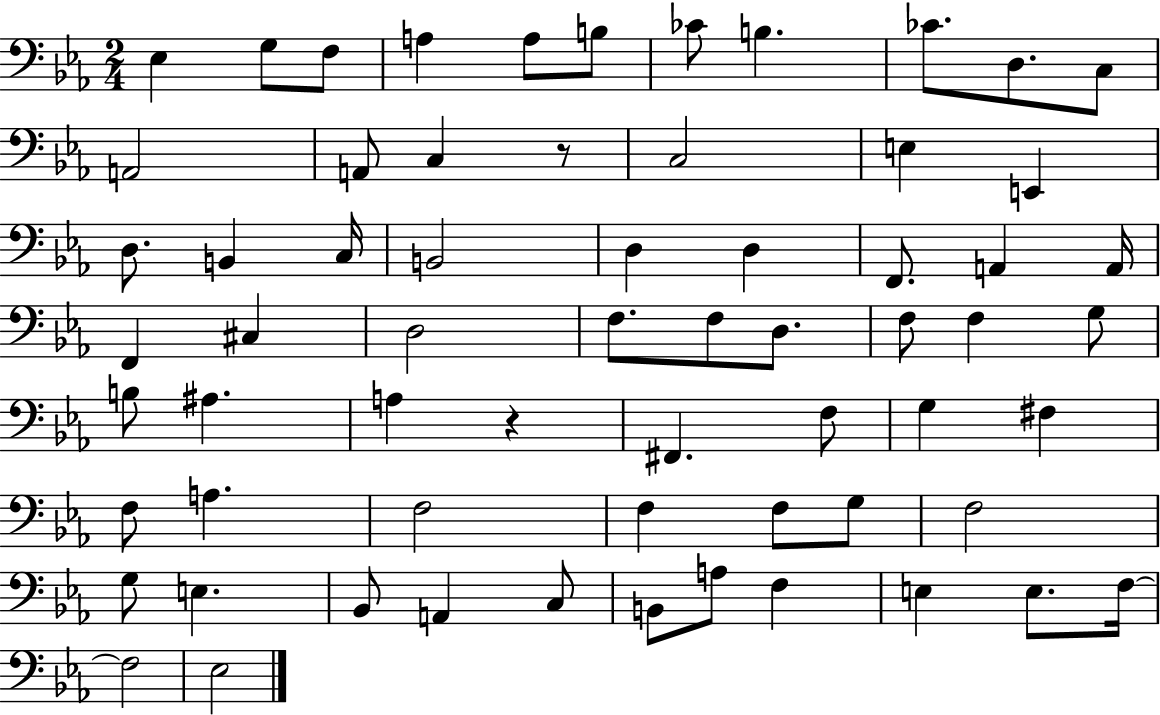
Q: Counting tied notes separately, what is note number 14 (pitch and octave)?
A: C3